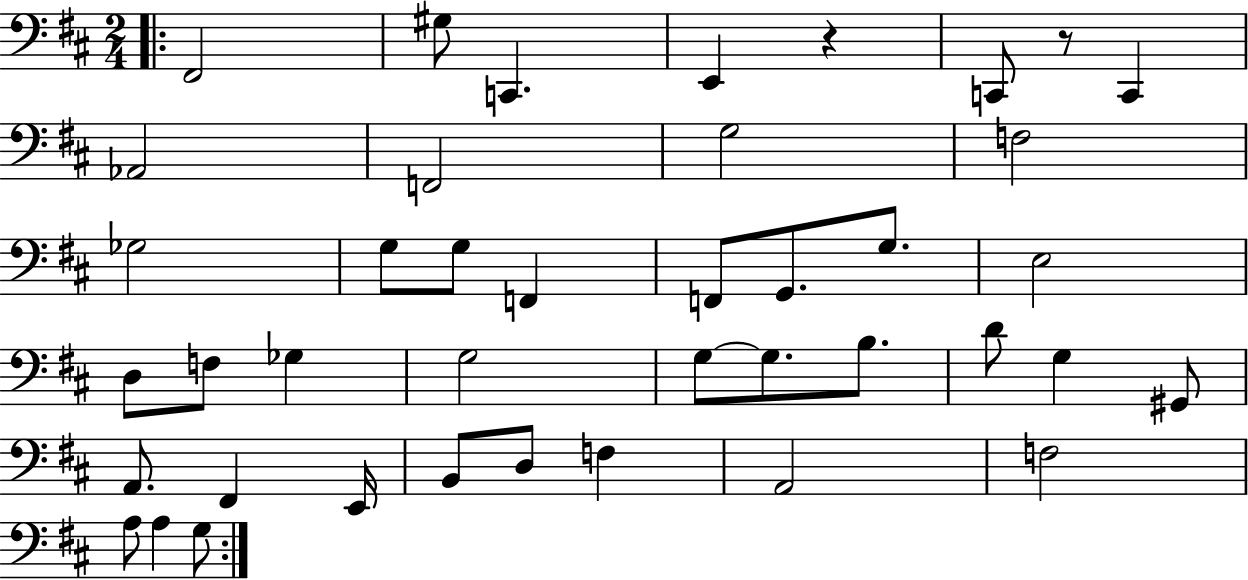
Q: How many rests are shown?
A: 2